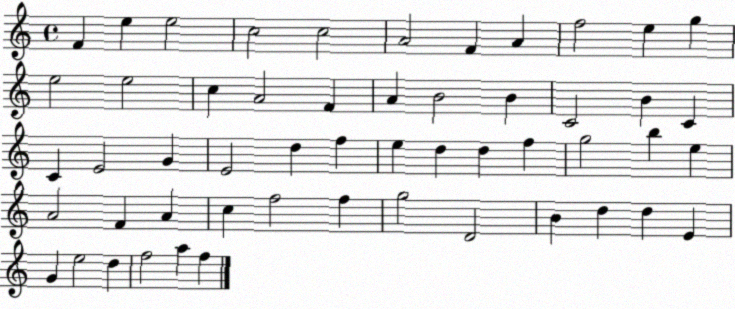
X:1
T:
M:C
L:1/8
K:C
F2 e2 e4 | c4 c4 | A4 F2 A2 | f4 e2 g2 |
e4 e4 | c2 A4 F2 | A2 B4 B2 | C4 B2 C2 |
C2 E4 G2 | E4 d2 f2 | e2 d2 d2 f2 | g4 b2 e2 |
A4 F2 A2 | c2 f4 f2 | g4 D4 | B2 d2 d2 E2 |
G2 e4 d2 | f4 a2 f2 |]